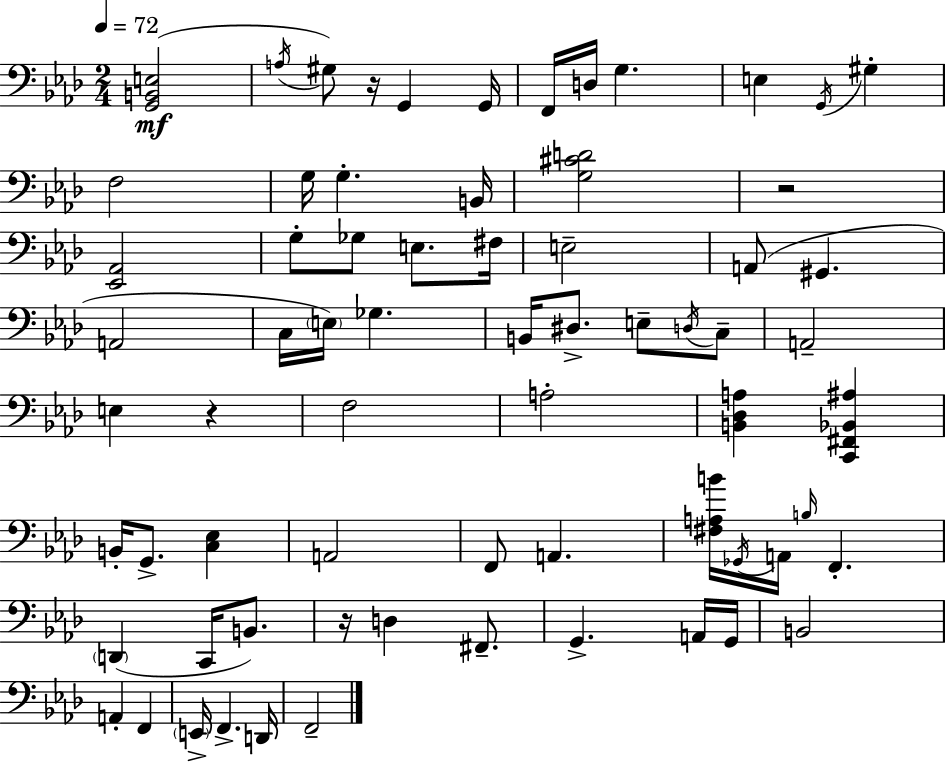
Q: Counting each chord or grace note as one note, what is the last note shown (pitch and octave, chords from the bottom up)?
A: F2